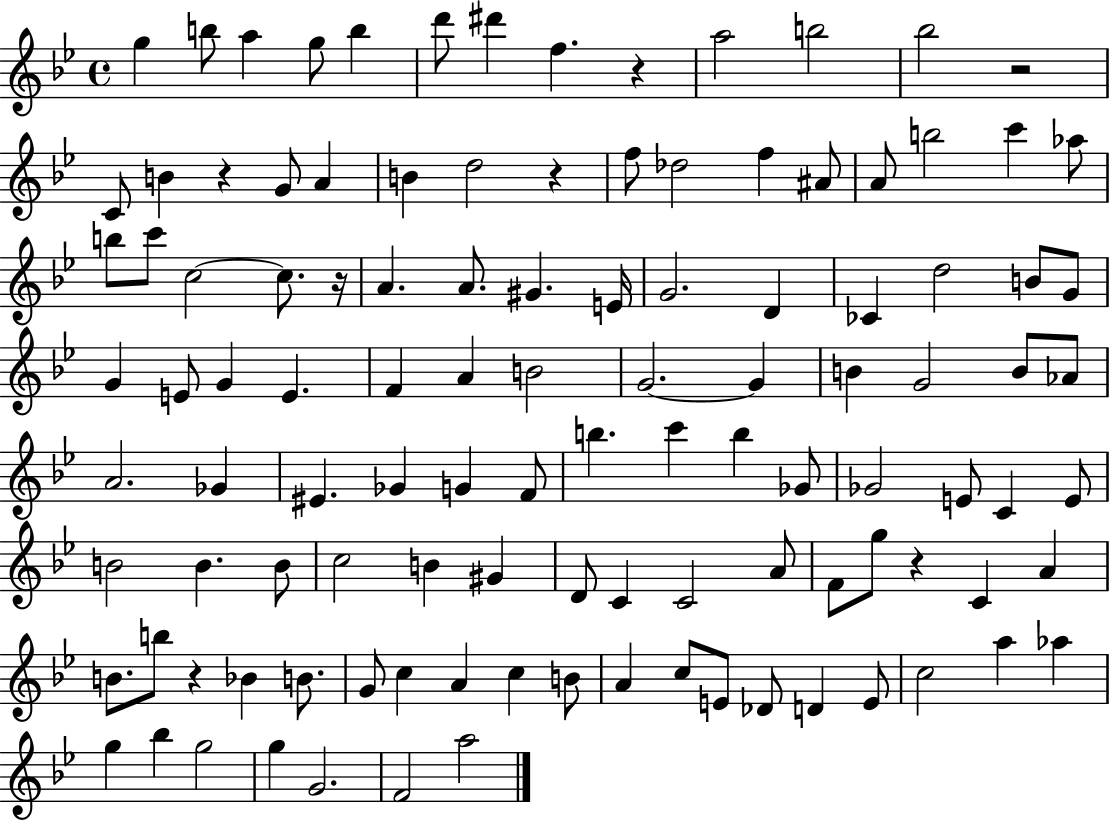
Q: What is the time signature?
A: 4/4